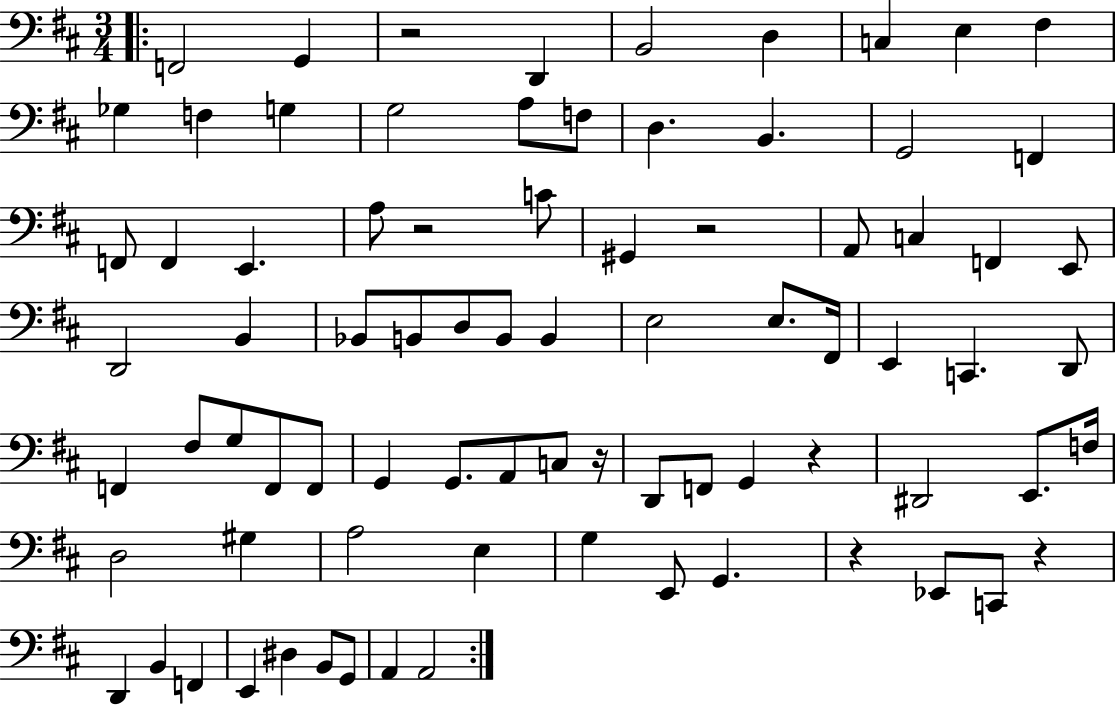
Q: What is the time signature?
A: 3/4